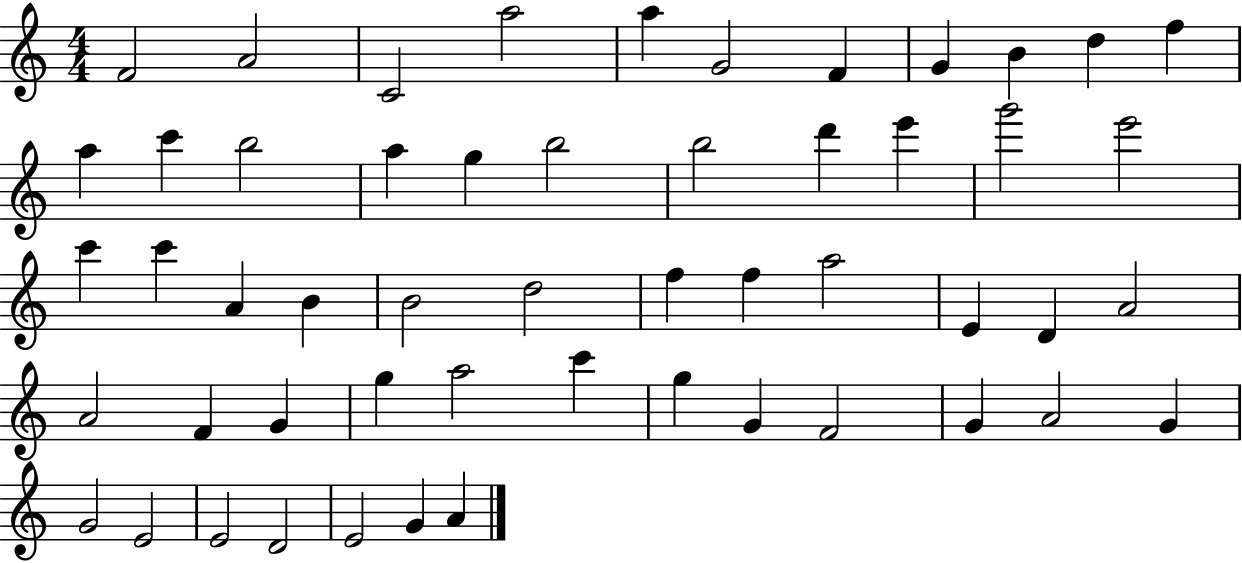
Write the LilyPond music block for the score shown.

{
  \clef treble
  \numericTimeSignature
  \time 4/4
  \key c \major
  f'2 a'2 | c'2 a''2 | a''4 g'2 f'4 | g'4 b'4 d''4 f''4 | \break a''4 c'''4 b''2 | a''4 g''4 b''2 | b''2 d'''4 e'''4 | g'''2 e'''2 | \break c'''4 c'''4 a'4 b'4 | b'2 d''2 | f''4 f''4 a''2 | e'4 d'4 a'2 | \break a'2 f'4 g'4 | g''4 a''2 c'''4 | g''4 g'4 f'2 | g'4 a'2 g'4 | \break g'2 e'2 | e'2 d'2 | e'2 g'4 a'4 | \bar "|."
}